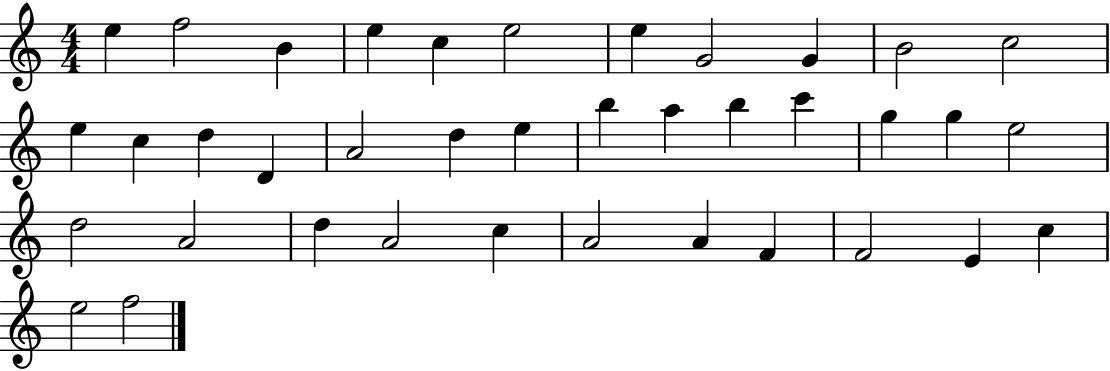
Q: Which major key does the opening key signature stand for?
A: C major